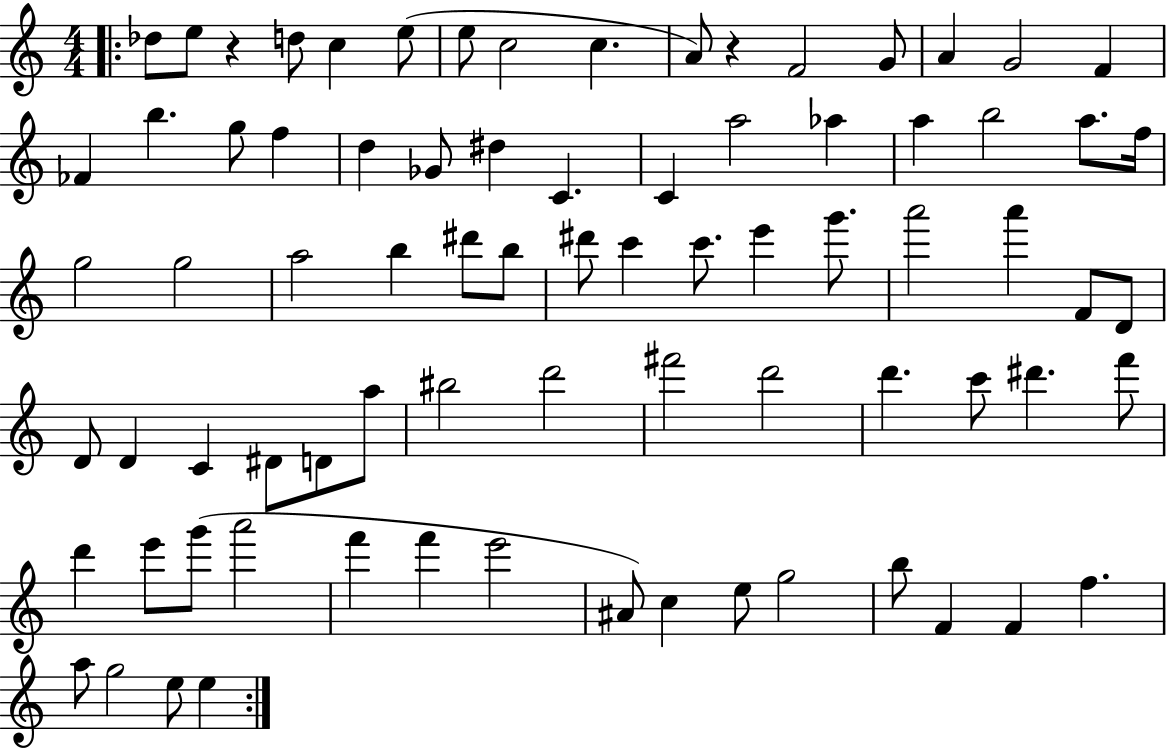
{
  \clef treble
  \numericTimeSignature
  \time 4/4
  \key c \major
  \repeat volta 2 { \bar ".|:" des''8 e''8 r4 d''8 c''4 e''8( | e''8 c''2 c''4. | a'8) r4 f'2 g'8 | a'4 g'2 f'4 | \break fes'4 b''4. g''8 f''4 | d''4 ges'8 dis''4 c'4. | c'4 a''2 aes''4 | a''4 b''2 a''8. f''16 | \break g''2 g''2 | a''2 b''4 dis'''8 b''8 | dis'''8 c'''4 c'''8. e'''4 g'''8. | a'''2 a'''4 f'8 d'8 | \break d'8 d'4 c'4 dis'8 d'8 a''8 | bis''2 d'''2 | fis'''2 d'''2 | d'''4. c'''8 dis'''4. f'''8 | \break d'''4 e'''8 g'''8( a'''2 | f'''4 f'''4 e'''2 | ais'8) c''4 e''8 g''2 | b''8 f'4 f'4 f''4. | \break a''8 g''2 e''8 e''4 | }
}